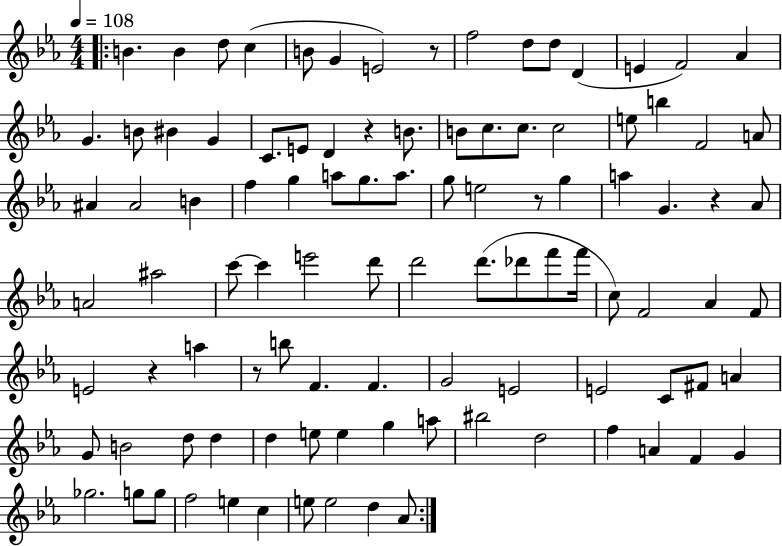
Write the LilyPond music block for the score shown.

{
  \clef treble
  \numericTimeSignature
  \time 4/4
  \key ees \major
  \tempo 4 = 108
  \repeat volta 2 { \bar ".|:" b'4. b'4 d''8 c''4( | b'8 g'4 e'2) r8 | f''2 d''8 d''8 d'4( | e'4 f'2) aes'4 | \break g'4. b'8 bis'4 g'4 | c'8. e'8 d'4 r4 b'8. | b'8 c''8. c''8. c''2 | e''8 b''4 f'2 a'8 | \break ais'4 ais'2 b'4 | f''4 g''4 a''8 g''8. a''8. | g''8 e''2 r8 g''4 | a''4 g'4. r4 aes'8 | \break a'2 ais''2 | c'''8~ c'''4 e'''2 d'''8 | d'''2 d'''8.( des'''8 f'''8 f'''16 | c''8) f'2 aes'4 f'8 | \break e'2 r4 a''4 | r8 b''8 f'4. f'4. | g'2 e'2 | e'2 c'8 fis'8 a'4 | \break g'8 b'2 d''8 d''4 | d''4 e''8 e''4 g''4 a''8 | bis''2 d''2 | f''4 a'4 f'4 g'4 | \break ges''2. g''8 g''8 | f''2 e''4 c''4 | e''8 e''2 d''4 aes'8 | }
}